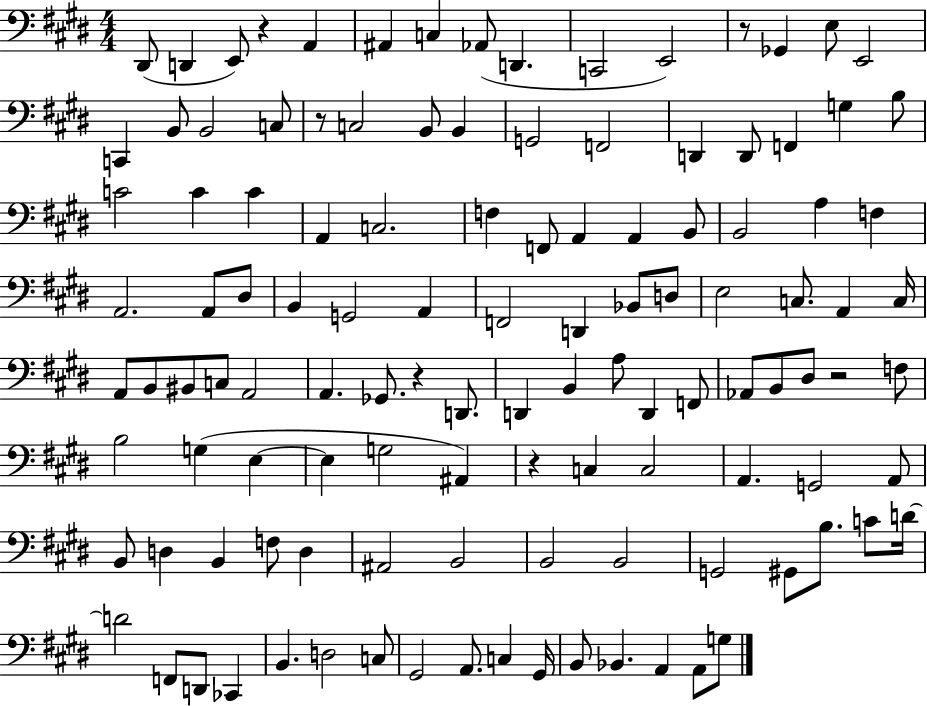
{
  \clef bass
  \numericTimeSignature
  \time 4/4
  \key e \major
  dis,8( d,4 e,8) r4 a,4 | ais,4 c4 aes,8( d,4. | c,2 e,2) | r8 ges,4 e8 e,2 | \break c,4 b,8 b,2 c8 | r8 c2 b,8 b,4 | g,2 f,2 | d,4 d,8 f,4 g4 b8 | \break c'2 c'4 c'4 | a,4 c2. | f4 f,8 a,4 a,4 b,8 | b,2 a4 f4 | \break a,2. a,8 dis8 | b,4 g,2 a,4 | f,2 d,4 bes,8 d8 | e2 c8. a,4 c16 | \break a,8 b,8 bis,8 c8 a,2 | a,4. ges,8. r4 d,8. | d,4 b,4 a8 d,4 f,8 | aes,8 b,8 dis8 r2 f8 | \break b2 g4( e4~ | e4 g2 ais,4) | r4 c4 c2 | a,4. g,2 a,8 | \break b,8 d4 b,4 f8 d4 | ais,2 b,2 | b,2 b,2 | g,2 gis,8 b8. c'8 d'16~ | \break d'2 f,8 d,8 ces,4 | b,4. d2 c8 | gis,2 a,8. c4 gis,16 | b,8 bes,4. a,4 a,8 g8 | \break \bar "|."
}